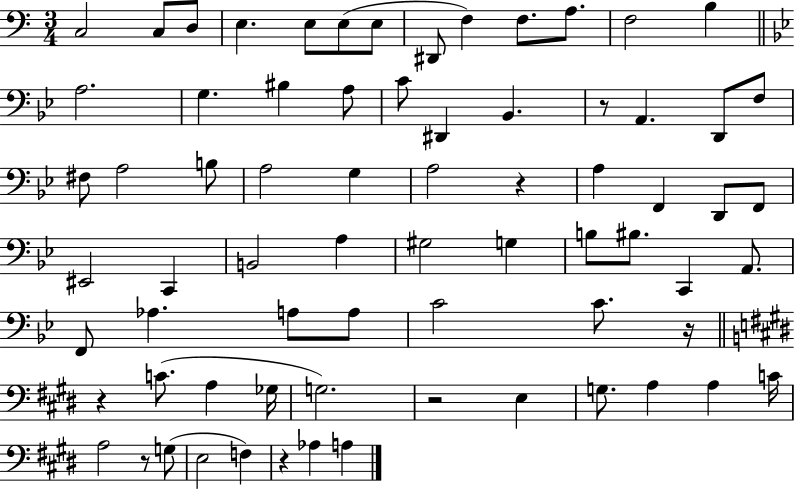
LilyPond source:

{
  \clef bass
  \numericTimeSignature
  \time 3/4
  \key c \major
  c2 c8 d8 | e4. e8 e8( e8 | dis,8 f4) f8. a8. | f2 b4 | \break \bar "||" \break \key bes \major a2. | g4. bis4 a8 | c'8 dis,4 bes,4. | r8 a,4. d,8 f8 | \break fis8 a2 b8 | a2 g4 | a2 r4 | a4 f,4 d,8 f,8 | \break eis,2 c,4 | b,2 a4 | gis2 g4 | b8 bis8. c,4 a,8. | \break f,8 aes4. a8 a8 | c'2 c'8. r16 | \bar "||" \break \key e \major r4 c'8.( a4 ges16 | g2.) | r2 e4 | g8. a4 a4 c'16 | \break a2 r8 g8( | e2 f4) | r4 aes4 a4 | \bar "|."
}